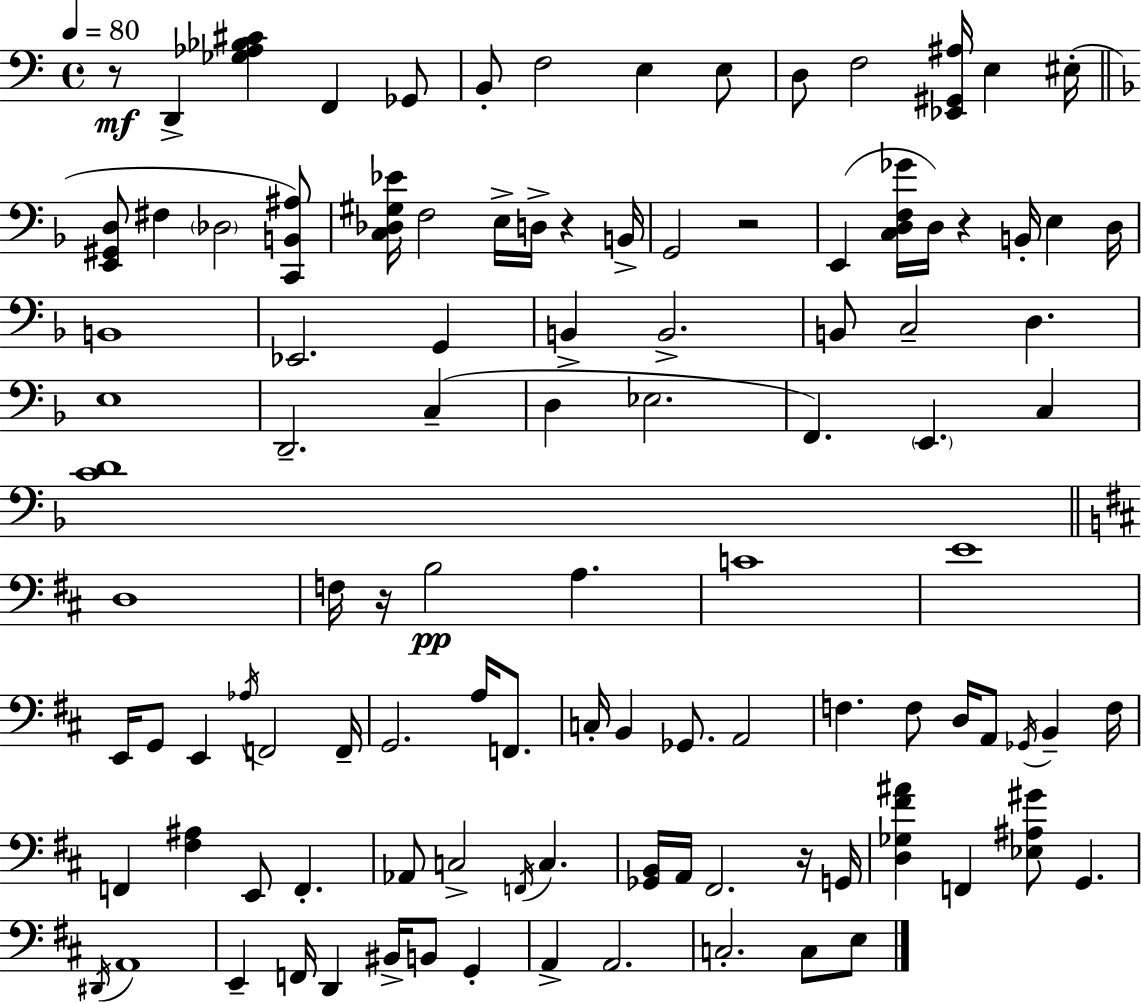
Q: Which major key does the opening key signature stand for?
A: C major